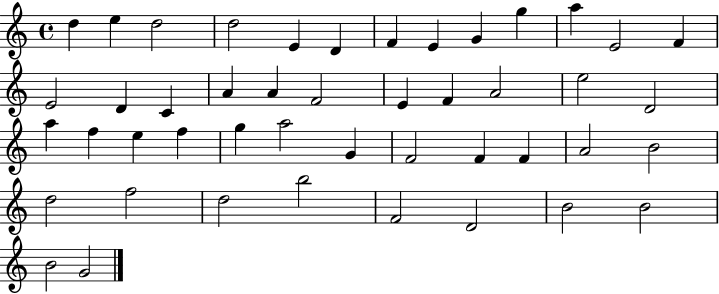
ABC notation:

X:1
T:
M:C
L:1/8
K:C
d2 e2 d4 | d4 E2 D2 | F2 E2 G2 g2 | a2 E4 F2 |
E4 D2 C2 | A2 A2 F4 | E2 F2 A4 | e4 D4 |
a2 f2 e2 f2 | g2 a4 G2 | F4 F2 F2 | A4 B4 |
d4 f4 | d4 b4 | F4 D4 | B4 B4 |
B4 G4 |]